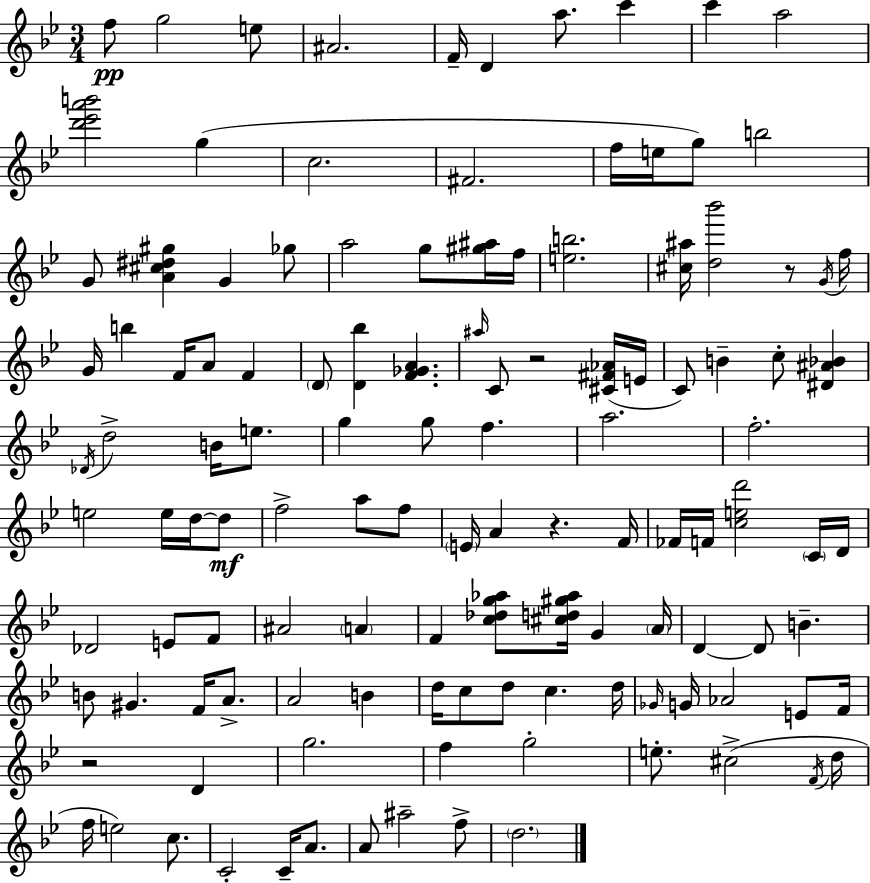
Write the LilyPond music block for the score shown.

{
  \clef treble
  \numericTimeSignature
  \time 3/4
  \key g \minor
  f''8\pp g''2 e''8 | ais'2. | f'16-- d'4 a''8. c'''4 | c'''4 a''2 | \break <d''' ees''' a''' b'''>2 g''4( | c''2. | fis'2. | f''16 e''16 g''8) b''2 | \break g'8 <a' cis'' dis'' gis''>4 g'4 ges''8 | a''2 g''8 <gis'' ais''>16 f''16 | <e'' b''>2. | <cis'' ais''>16 <d'' bes'''>2 r8 \acciaccatura { g'16 } f''16 | \break g'16 b''4 f'16 a'8 f'4 | \parenthesize d'8 <d' bes''>4 <f' ges' a'>4. | \grace { ais''16 } c'8 r2 <cis' fis' aes'>16( e'16 | c'8) b'4-- c''8-. <dis' ais' bes'>4 | \break \acciaccatura { des'16 } d''2-> b'16 e''8. | g''4 g''8 f''4. | a''2. | f''2.-. | \break e''2 e''16 d''16~ d''8\mf | f''2-> a''8 f''8 | \parenthesize e'16 a'4 r4. f'16 | fes'16 f'16 <c'' e'' d'''>2 \parenthesize c'16 d'16 | \break des'2 e'8 f'8 | ais'2 \parenthesize a'4 | f'4 <c'' des'' g'' aes''>8 <cis'' d'' gis'' aes''>16 g'4 \parenthesize a'16 | d'4~ d'8 b'4.-- | \break b'8 gis'4. f'16 a'8.-> | a'2 b'4 | d''16 c''8 d''8 c''4. d''16 | \grace { ges'16 } g'16 aes'2 e'8 f'16 | \break r2 d'4 | g''2. | f''4 g''2-. | e''8.-. cis''2->( \acciaccatura { f'16 } d''16 | \break f''16 e''2) c''8. | c'2-. c'16-- a'8. | a'8 ais''2-- f''8-> | \parenthesize d''2. | \break \bar "|."
}